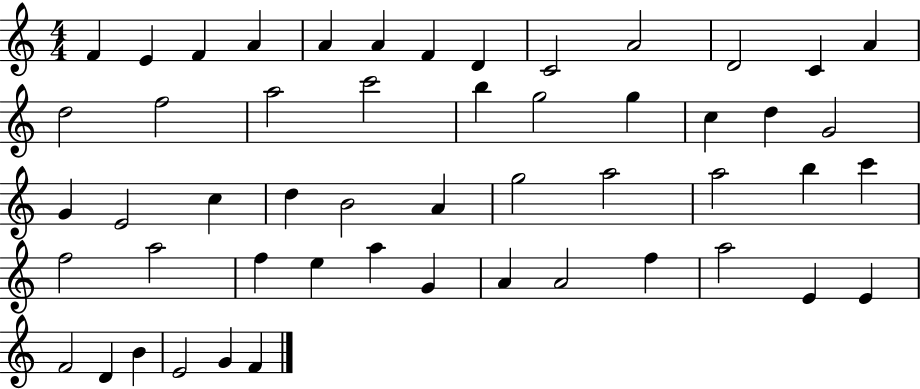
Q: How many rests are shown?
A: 0